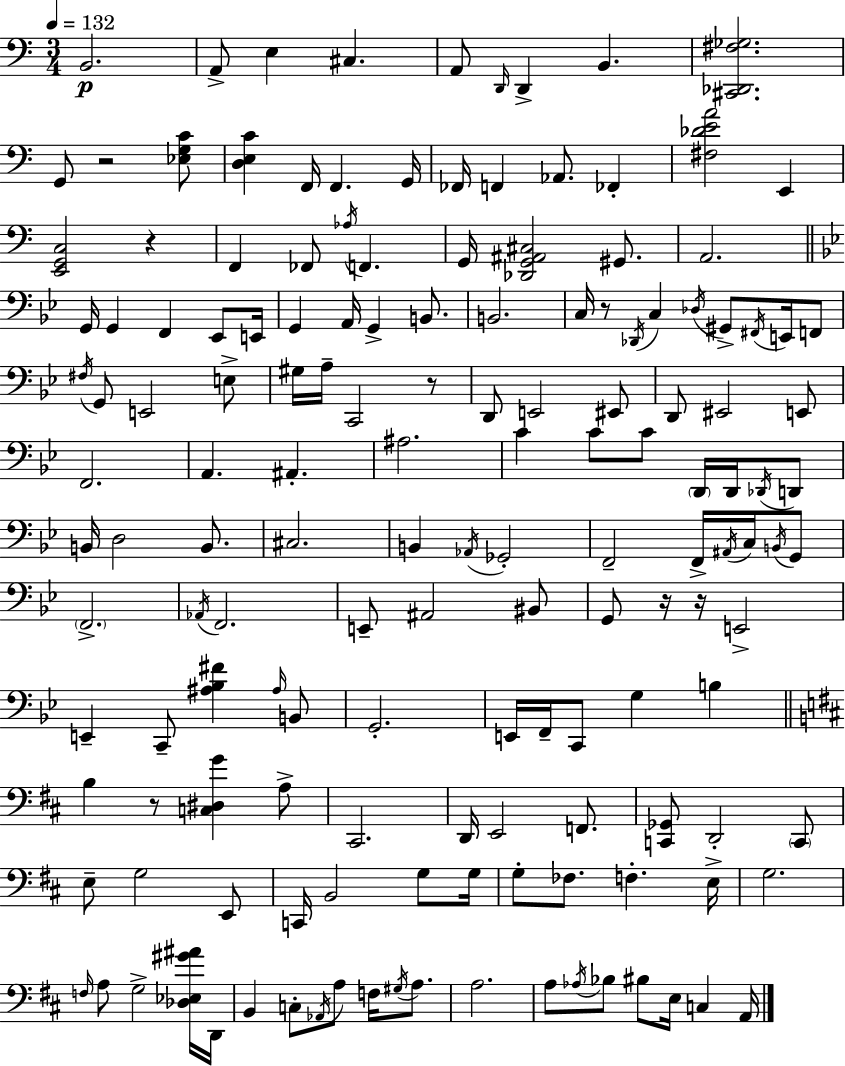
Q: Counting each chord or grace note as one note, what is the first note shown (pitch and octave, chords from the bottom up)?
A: B2